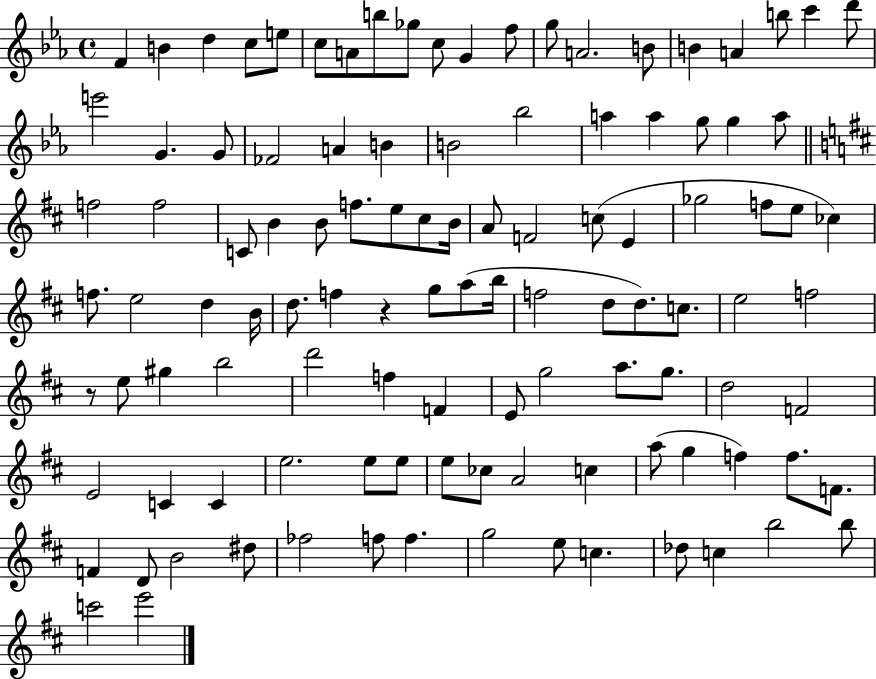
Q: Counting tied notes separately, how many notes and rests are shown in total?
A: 110